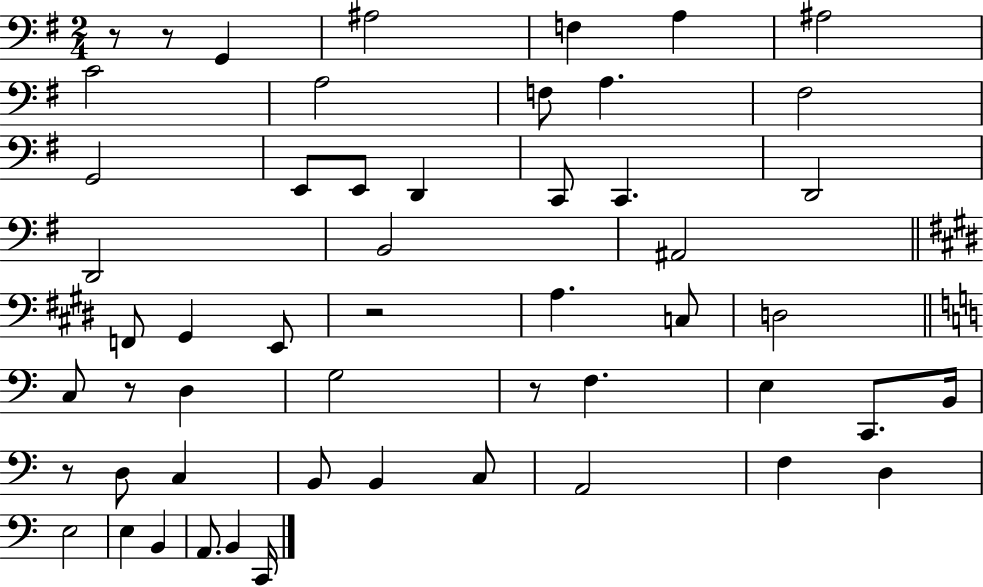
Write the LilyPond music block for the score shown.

{
  \clef bass
  \numericTimeSignature
  \time 2/4
  \key g \major
  r8 r8 g,4 | ais2 | f4 a4 | ais2 | \break c'2 | a2 | f8 a4. | fis2 | \break g,2 | e,8 e,8 d,4 | c,8 c,4. | d,2 | \break d,2 | b,2 | ais,2 | \bar "||" \break \key e \major f,8 gis,4 e,8 | r2 | a4. c8 | d2 | \break \bar "||" \break \key a \minor c8 r8 d4 | g2 | r8 f4. | e4 c,8. b,16 | \break r8 d8 c4 | b,8 b,4 c8 | a,2 | f4 d4 | \break e2 | e4 b,4 | a,8. b,4 c,16 | \bar "|."
}